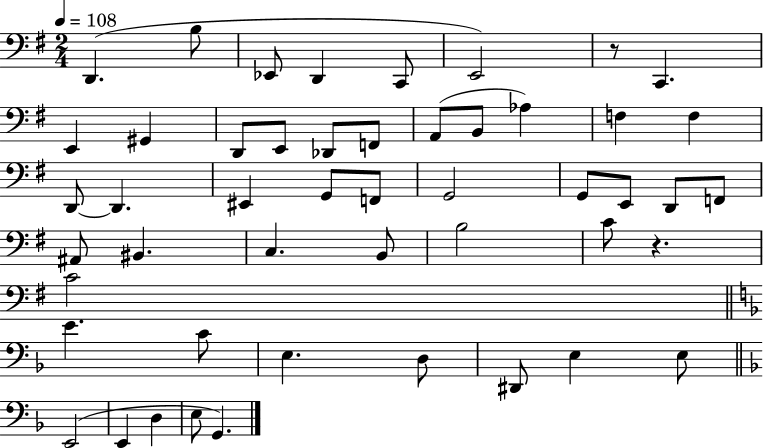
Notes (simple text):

D2/q. B3/e Eb2/e D2/q C2/e E2/h R/e C2/q. E2/q G#2/q D2/e E2/e Db2/e F2/e A2/e B2/e Ab3/q F3/q F3/q D2/e D2/q. E#2/q G2/e F2/e G2/h G2/e E2/e D2/e F2/e A#2/e B#2/q. C3/q. B2/e B3/h C4/e R/q. C4/h E4/q. C4/e E3/q. D3/e D#2/e E3/q E3/e E2/h E2/q D3/q E3/e G2/q.